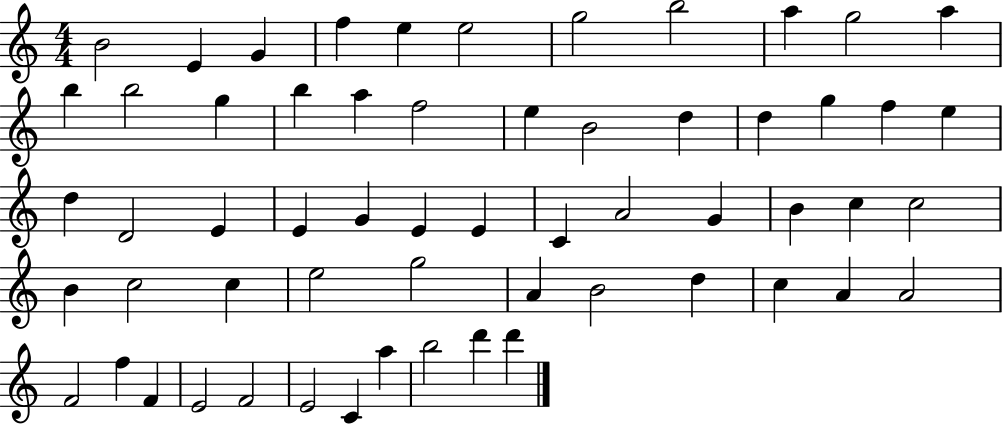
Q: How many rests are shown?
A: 0